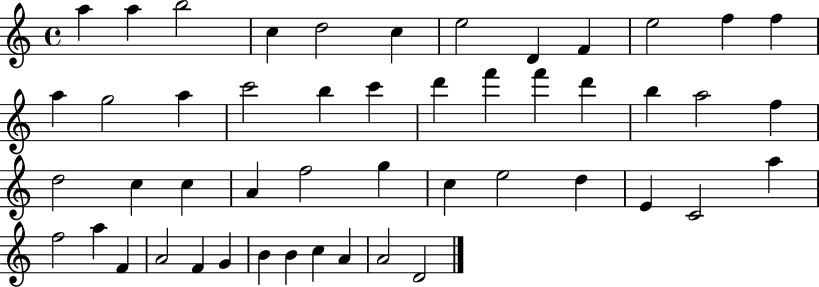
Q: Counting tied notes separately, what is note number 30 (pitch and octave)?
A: F5